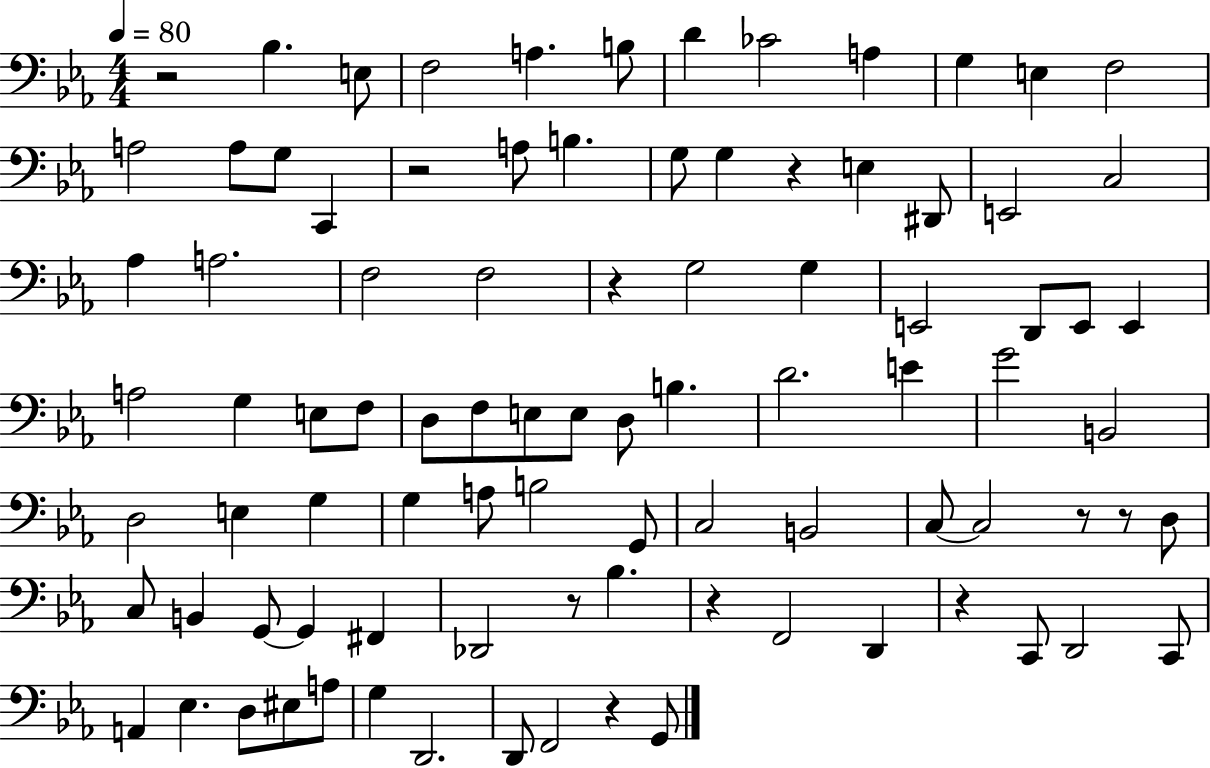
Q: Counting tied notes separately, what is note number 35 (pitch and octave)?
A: G3